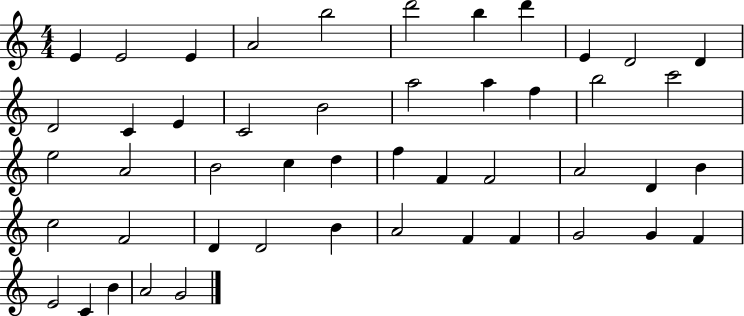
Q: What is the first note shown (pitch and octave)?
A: E4